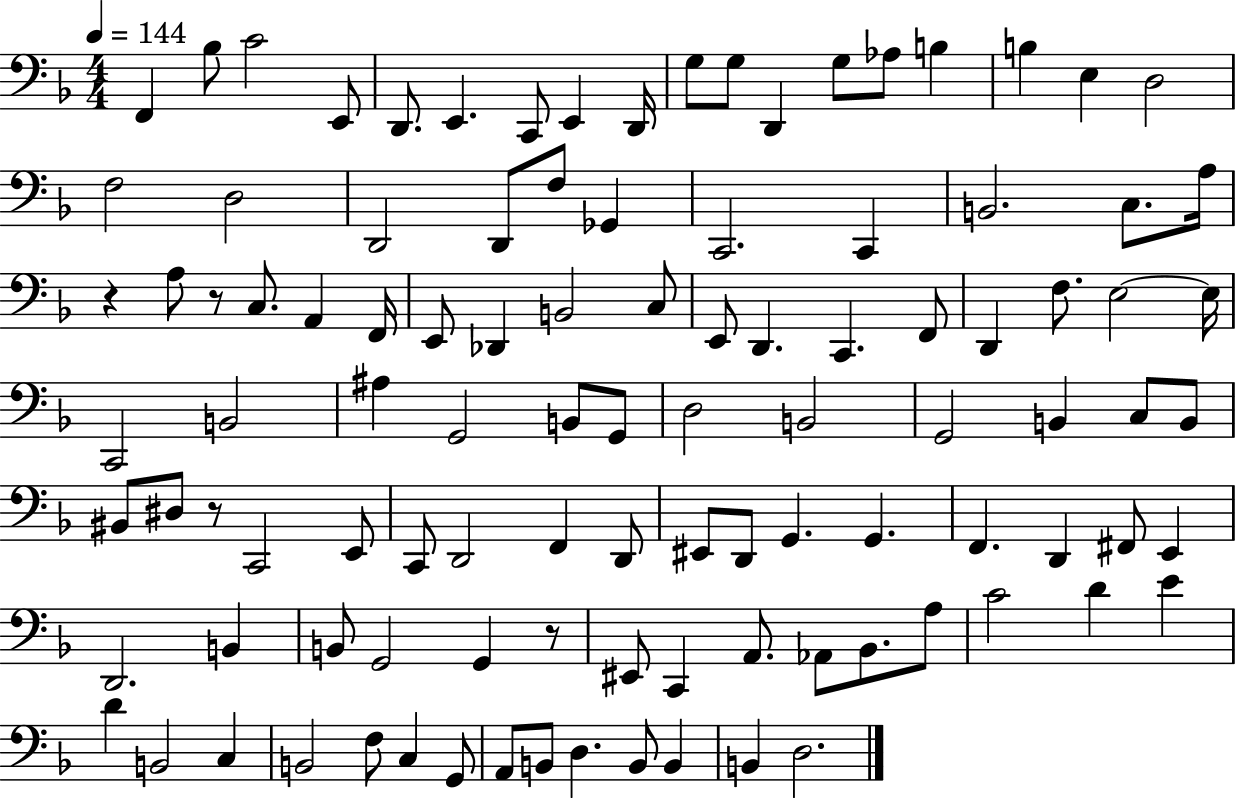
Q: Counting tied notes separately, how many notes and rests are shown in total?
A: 105